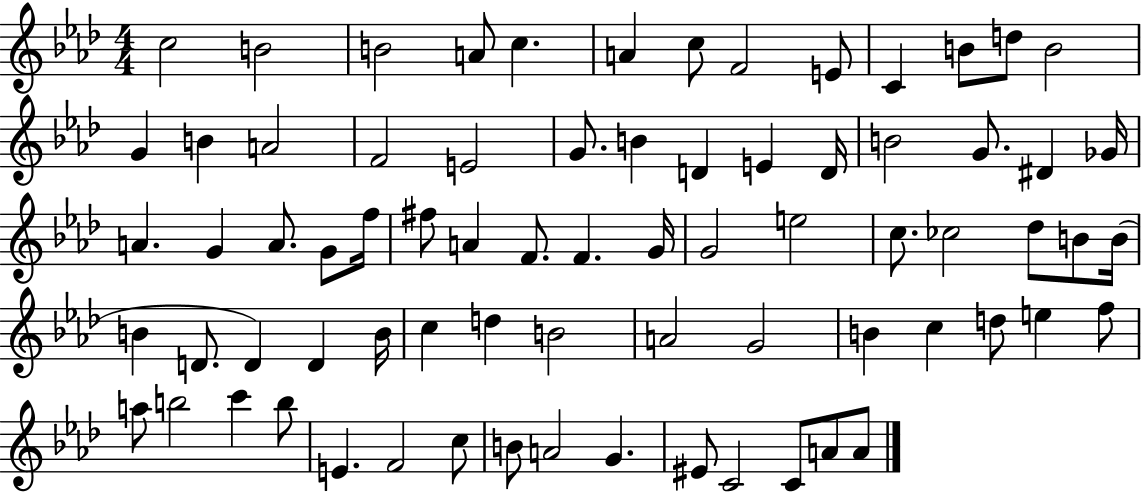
C5/h B4/h B4/h A4/e C5/q. A4/q C5/e F4/h E4/e C4/q B4/e D5/e B4/h G4/q B4/q A4/h F4/h E4/h G4/e. B4/q D4/q E4/q D4/s B4/h G4/e. D#4/q Gb4/s A4/q. G4/q A4/e. G4/e F5/s F#5/e A4/q F4/e. F4/q. G4/s G4/h E5/h C5/e. Cb5/h Db5/e B4/e B4/s B4/q D4/e. D4/q D4/q B4/s C5/q D5/q B4/h A4/h G4/h B4/q C5/q D5/e E5/q F5/e A5/e B5/h C6/q B5/e E4/q. F4/h C5/e B4/e A4/h G4/q. E#4/e C4/h C4/e A4/e A4/e